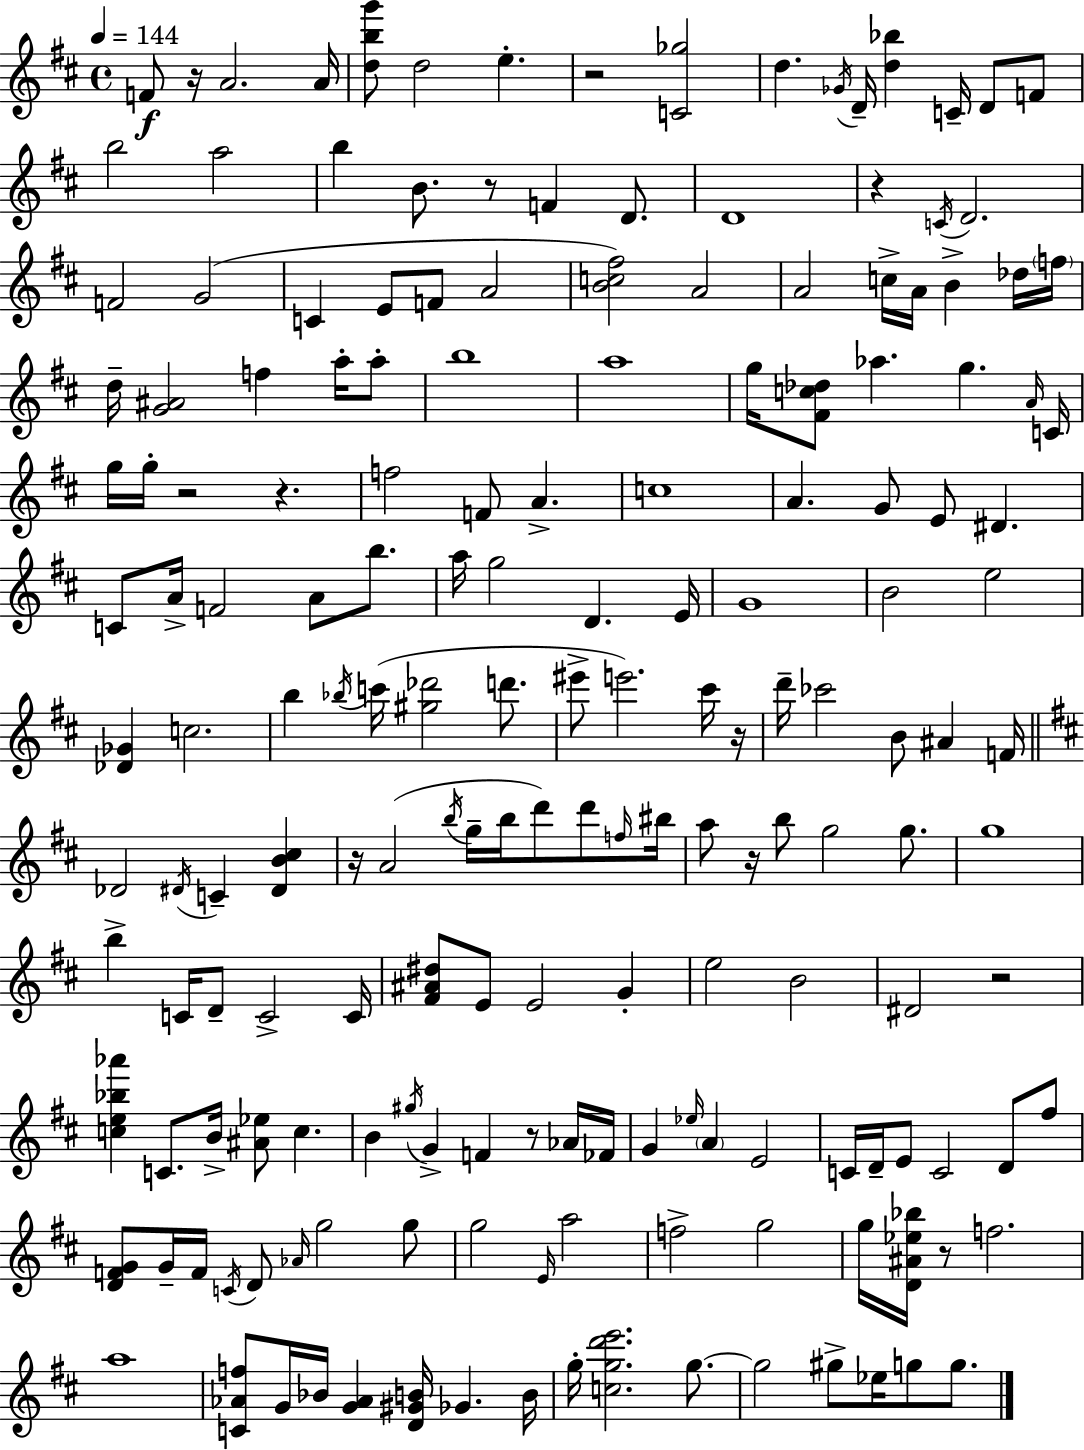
{
  \clef treble
  \time 4/4
  \defaultTimeSignature
  \key d \major
  \tempo 4 = 144
  f'8\f r16 a'2. a'16 | <d'' b'' g'''>8 d''2 e''4.-. | r2 <c' ges''>2 | d''4. \acciaccatura { ges'16 } d'16-- <d'' bes''>4 c'16-- d'8 f'8 | \break b''2 a''2 | b''4 b'8. r8 f'4 d'8. | d'1 | r4 \acciaccatura { c'16 } d'2. | \break f'2 g'2( | c'4 e'8 f'8 a'2 | <b' c'' fis''>2) a'2 | a'2 c''16-> a'16 b'4-> des''16 \parenthesize f''16 | \break d''16-- <g' ais'>2 f''4 a''16-. a''8-. | b''1 | a''1 | g''16 <fis' c'' des''>8 aes''4. g''4. \grace { a'16 } c'16 | \break g''16 g''16-. r2 r4. | f''2 f'8 a'4.-> | c''1 | a'4. g'8 e'8 dis'4. | \break c'8 a'16-> f'2 a'8 b''8. | a''16 g''2 d'4. e'16 | g'1 | b'2 e''2 | \break <des' ges'>4 c''2. | b''4 \acciaccatura { bes''16 }( c'''16 <gis'' des'''>2 d'''8. | eis'''8-> e'''2.) cis'''16 r16 | d'''16-- ces'''2 b'8 ais'4 f'16 | \break \bar "||" \break \key b \minor des'2 \acciaccatura { dis'16 } c'4-- <dis' b' cis''>4 | r16 a'2( \acciaccatura { b''16 } g''16-- b''16 d'''8) d'''8 \grace { f''16 } bis''16 | a''8 r16 b''8 g''2 g''8. | g''1 | \break b''4-> c'16 d'8-- c'2-> c'16 | <fis' ais' dis''>8 e'8 e'2 g'4-. | e''2 b'2 | dis'2 r2 | \break <c'' e'' bes'' aes'''>4 c'8. b'16-> <ais' ees''>8 c''4. | b'4 \acciaccatura { gis''16 } g'4-> f'4 r8 aes'16 fes'16 | g'4 \grace { ees''16 } \parenthesize a'4 e'2 | c'16 d'16-- e'8 c'2 d'8 fis''8 | \break <d' f' g'>8 g'16-- f'16 \acciaccatura { c'16 } d'8 \grace { aes'16 } g''2 g''8 | g''2 \grace { e'16 } a''2 | f''2-> g''2 | g''16 <d' ais' ees'' bes''>16 r8 f''2. | \break a''1 | <c' aes' f''>8 g'16 bes'16 <g' aes'>4 <d' gis' b'>16 ges'4. b'16 | g''16-. <c'' g'' d''' e'''>2. g''8.~ | g''2 gis''8-> ees''16 g''8 g''8. | \break \bar "|."
}